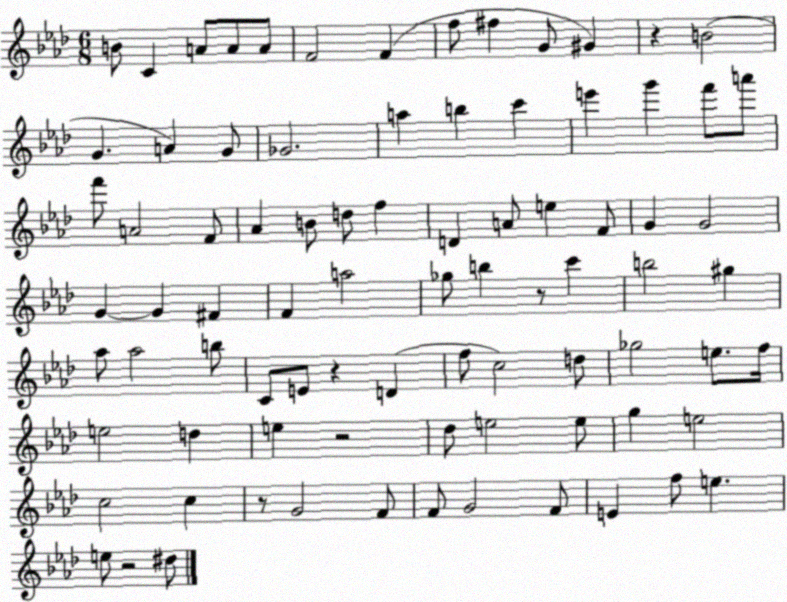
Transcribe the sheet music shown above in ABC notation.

X:1
T:
M:6/8
L:1/8
K:Ab
=B C2 =A =A =A | F4 (F2 | f ^f2 G ^G2) | z2 (=B4 |
G3 =A2) G | _G6 | =a2 =b2 c'2 | =e'2 g'2 f' =a' |
f' =A4 F | A2 =B =d f2 | =D2 =A =e2 F | G2 G4 |
G2- G2 ^F2 | F2 =a4 | _g =b2 z c'2 | =b4 ^g2 |
a a4 =b | C =E z2 (=D2 | f c4) =d | _g4 =e3/2 f/2 |
=e4 =d2 | =e2 z4 | d =e4 =e | g2 =e4 |
c4 c2 | z G4 F | F G4 F | =E2 f =e3 |
=e z4 ^d |]